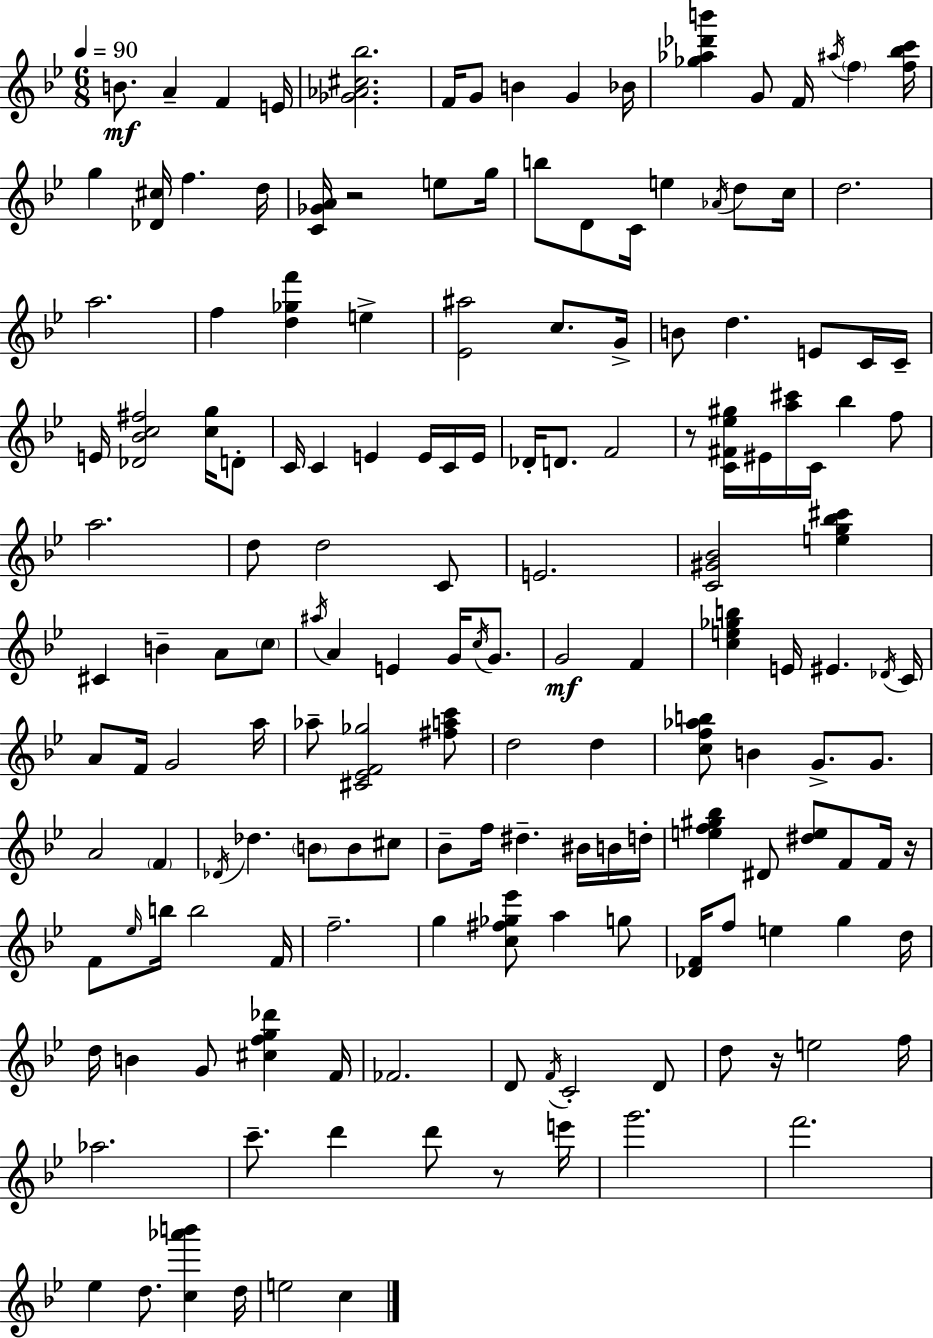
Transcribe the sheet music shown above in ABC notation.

X:1
T:
M:6/8
L:1/8
Q:1/4=90
K:Gm
!mf!=B3/2 !tenuto!A2 F2 =E/2 | [_G_A^cb]6 | F/2 G =B2 G2 _B/2 | [_g_a_d'=b']2 =G F/2 {/^a/2} f2 [f_bc']/2 |
g2 [_D^c]/2 f3 =d/2 | [C_GA]/2 z4 =e =g/2 | =b D C/2 =e2 {/_A/2} d c/2 | d6 |
a6 | f2 [d_gf']2 !accent!=e2 | [E^a]4 c3/2 !accent!G/2 | =B d3 =E C/2 !tenuto!C/2 |
=E/2 [_DBc^f]4 [cg]/2 .=D | C/2 C2 =E2 =E/2 C/2 =E/2 | ._D/2 =D3/2 F4 | z [C^Fe^g]/2 ^E/2 [a^c']/2 =C/2 b2 =f |
a6 | d d4 C | =E6 | [C^GB]4 [=e=gb^c']2 |
^C2 !tenuto!=B2 A =c | {/^a/2} =A2 =E2 G/2 {/c/2} G3/2 | !mf!G4 F2 | [c=e_g=b]2 =E/2 ^E3 {/_D/2} C/2 |
A F/2 G4 a/2 | !tenuto!_a [^CEF_g]4 [^f=a=c'] | d4 d2 | [cf_a=b] =B2 !accent!G3/2 G3/2 |
A4 F2 | {/_D/2} _d3 =B =B ^c | !tenuto!B f/2 !tenuto!^d3 ^B/2 =B/2 .=d/2 | [=ef^gb]2 ^D [^d=e] F F/2 z/2 |
F {e/2} =b/2 =b4 F/2 | !tenuto!f6 | g2 [c^f_ge'] a2 =g | [_DF]/2 f =e2 g2 =d/2 |
d/2 =B2 G [^cfg_d']2 F/2 | _F6 | D {/F/2} .C4 D | d z/2 =e4 f/2 |
_a6 | !tenuto!c'3/2 d'2 d' z =e'/2 | g'6 | f'6 |
e2 d3/2 [c_a'=b']2 d/2 | =e4 c2 |]